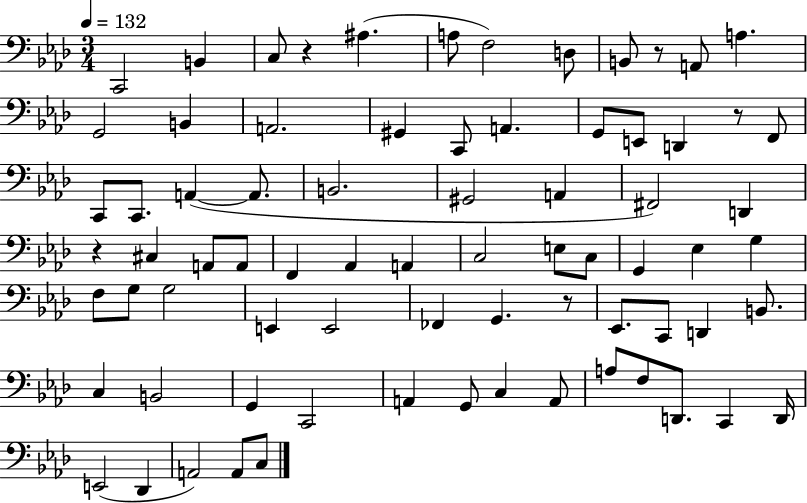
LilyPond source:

{
  \clef bass
  \numericTimeSignature
  \time 3/4
  \key aes \major
  \tempo 4 = 132
  c,2 b,4 | c8 r4 ais4.( | a8 f2) d8 | b,8 r8 a,8 a4. | \break g,2 b,4 | a,2. | gis,4 c,8 a,4. | g,8 e,8 d,4 r8 f,8 | \break c,8 c,8. a,4~( a,8. | b,2. | gis,2 a,4 | fis,2) d,4 | \break r4 cis4 a,8 a,8 | f,4 aes,4 a,4 | c2 e8 c8 | g,4 ees4 g4 | \break f8 g8 g2 | e,4 e,2 | fes,4 g,4. r8 | ees,8. c,8 d,4 b,8. | \break c4 b,2 | g,4 c,2 | a,4 g,8 c4 a,8 | a8 f8 d,8. c,4 d,16 | \break e,2( des,4 | a,2) a,8 c8 | \bar "|."
}